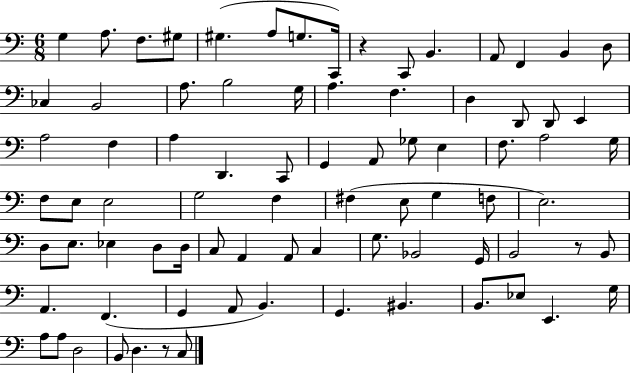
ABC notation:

X:1
T:
M:6/8
L:1/8
K:C clef=bass
G,2 A,3/2 F,3/2 ^G, | (^G,3 A, =G,3/2 C,,/2) | z2 C,, B,,3 | A,, F,,2 B,,2 D, |
_C,2 B,,4 | A,3/2 B,4 G,/2 | A,3 F,3 | D,2 D,, D,, E,,2 |
A,4 F,2 | A,2 D,,3 C,, | G,,2 A,, _G, E,2 | F,3/2 A,4 G,/2 |
F, E, E,4 | G,4 F,2 | (^F,2 E, G,2 =F, | E,6) |
D, E,3/2 _E,2 D, D,/2 | C, A,,2 A,, C,2 | G,3/2 _B,,4 G,,/2 | B,,4 z B,, |
A,,3 (F,,3 | G,,2 A,, B,,3) | G,,3 ^B,,3 | B,,3/2 _E, =E,,3 G,/2 |
A, A, D,4 | B,, D,3 z C, |]